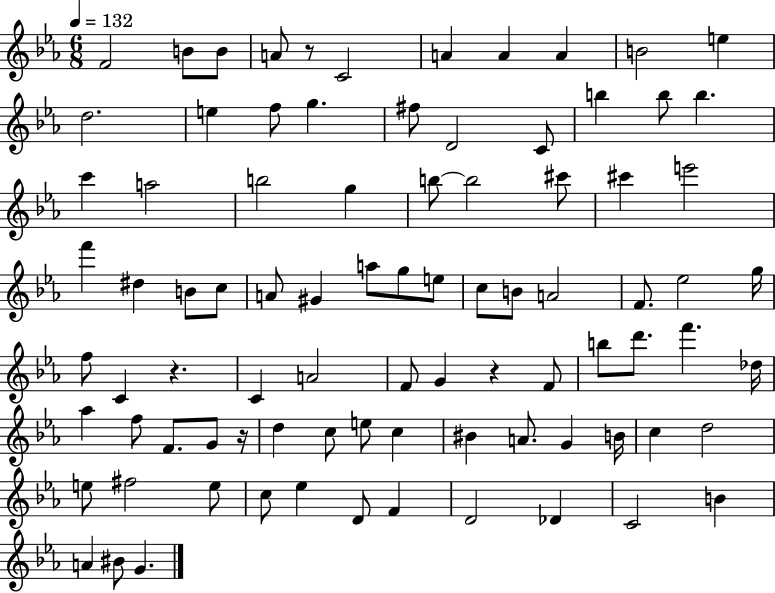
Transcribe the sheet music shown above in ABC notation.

X:1
T:
M:6/8
L:1/8
Q:1/4=132
K:Eb
F4 =B =B | =A z C4 | =A2 =A2 =A2 | =B4 =e2 |
d6 | =e2 f g3 | ^f D4 C | =b2 =b =b3 |
c'2 =a4 | =b4 g2 | =b- =b4 ^c' | ^c'2 =e'4 |
f'2 ^d2 =B c | =A ^G2 =a =g =e | c =B =A4 | F3/2 e4 g/2 |
f C2 z3 | C2 =A4 | F G2 z2 F | =b d'3/2 f'3 _d/2 |
a2 f F3/2 G z/2 | d2 c =e c2 | ^B2 =A3/2 G2 =B/2 | c2 d4 |
=e ^f4 =e | c e2 D F2 | D4 _D2 | C4 =B2 |
=A2 ^B G3 |]